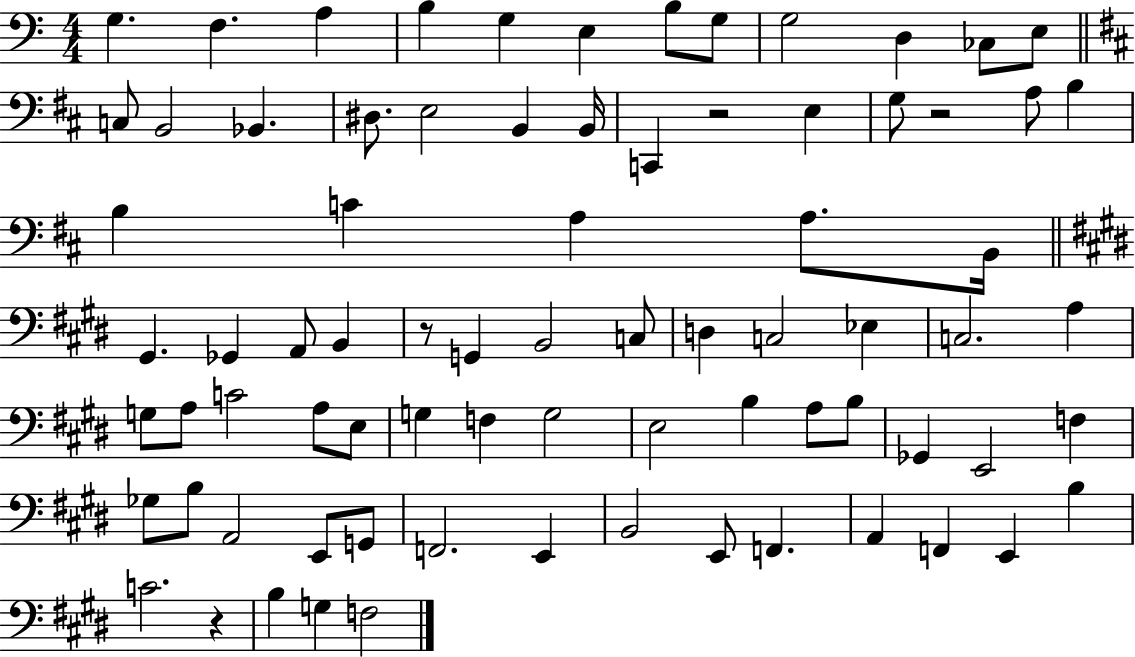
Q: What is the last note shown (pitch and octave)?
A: F3